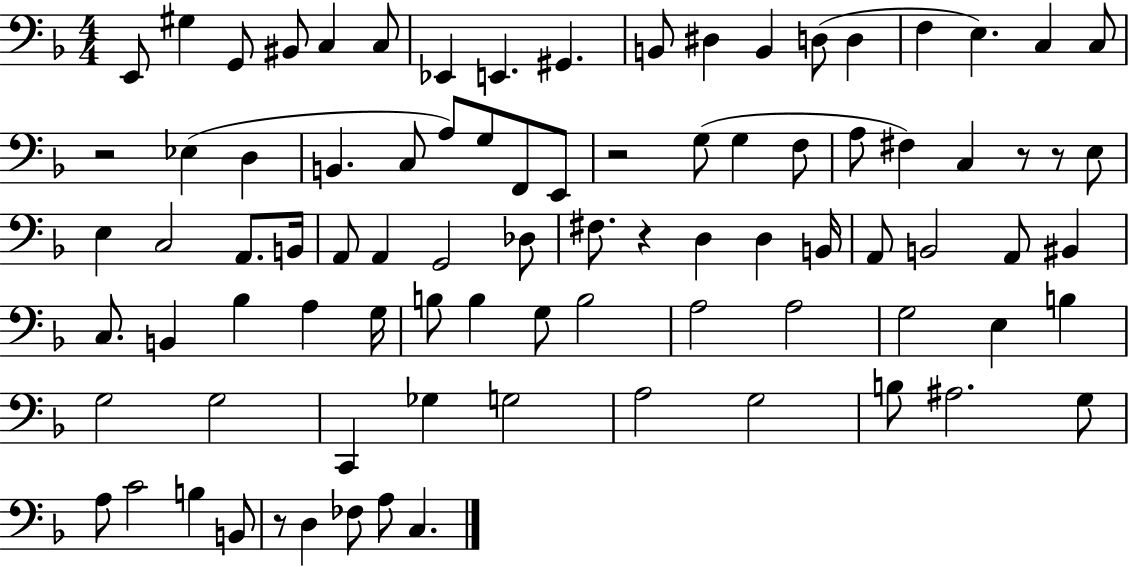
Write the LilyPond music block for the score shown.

{
  \clef bass
  \numericTimeSignature
  \time 4/4
  \key f \major
  e,8 gis4 g,8 bis,8 c4 c8 | ees,4 e,4. gis,4. | b,8 dis4 b,4 d8( d4 | f4 e4.) c4 c8 | \break r2 ees4( d4 | b,4. c8 a8) g8 f,8 e,8 | r2 g8( g4 f8 | a8 fis4) c4 r8 r8 e8 | \break e4 c2 a,8. b,16 | a,8 a,4 g,2 des8 | fis8. r4 d4 d4 b,16 | a,8 b,2 a,8 bis,4 | \break c8. b,4 bes4 a4 g16 | b8 b4 g8 b2 | a2 a2 | g2 e4 b4 | \break g2 g2 | c,4 ges4 g2 | a2 g2 | b8 ais2. g8 | \break a8 c'2 b4 b,8 | r8 d4 fes8 a8 c4. | \bar "|."
}